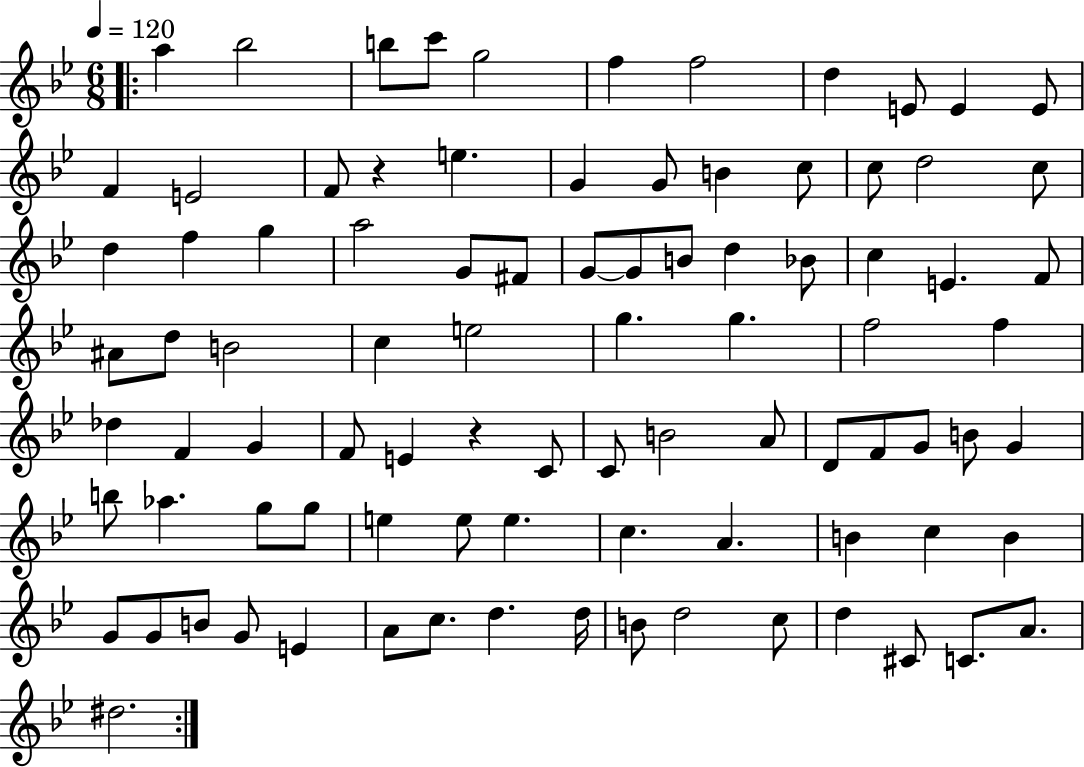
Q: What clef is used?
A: treble